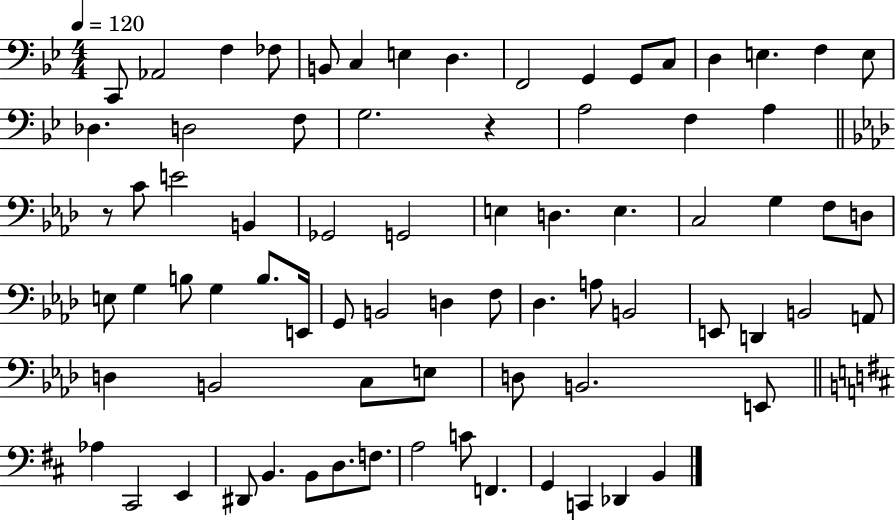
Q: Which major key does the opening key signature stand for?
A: Bb major